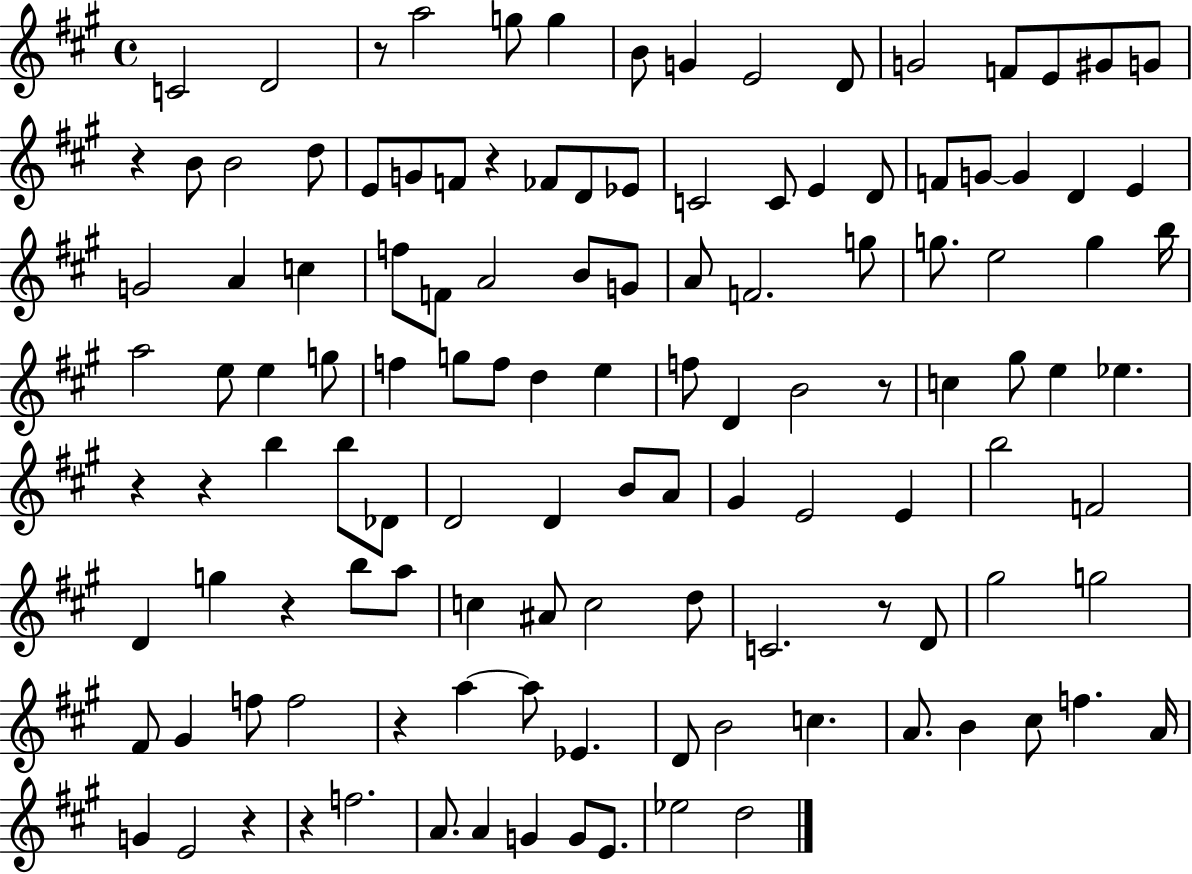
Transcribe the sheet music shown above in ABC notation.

X:1
T:
M:C
L:1/8
K:A
=C4 D4 | z a4 =g =g2 | B =G2 E4 D | =G4 =F E ^G =G |
z2 B B4 d | E =G =F z2 _F D _E | =C4 =C E2 D | =F =G- =G2 D2 E2 |
=G4 A2 =c2 | =f =F A4 B =G | A =F6 =g | =g3/2 e4 =g2 b/2 |
a4 e e2 =g | =f2 =g =f d2 e2 | =f D2 B4 z | =c2 g e2 _e3 |
z2 z2 b2 b _D | D4 D2 B A | G2 E4 E2 | b4 =F4 |
D2 =g2 z2 b a | =c2 ^A =c4 d | =C6 z D | g4 =g4 |
F G2 =f =f4 | z2 a2- a _E3 | D B4 =c3 | A3/2 B2 c =f3 A/2 |
=G2 E4 z2 | z2 =f6 | A3/2 A2 =G2 =G E3/2 | _e4 d4 |]